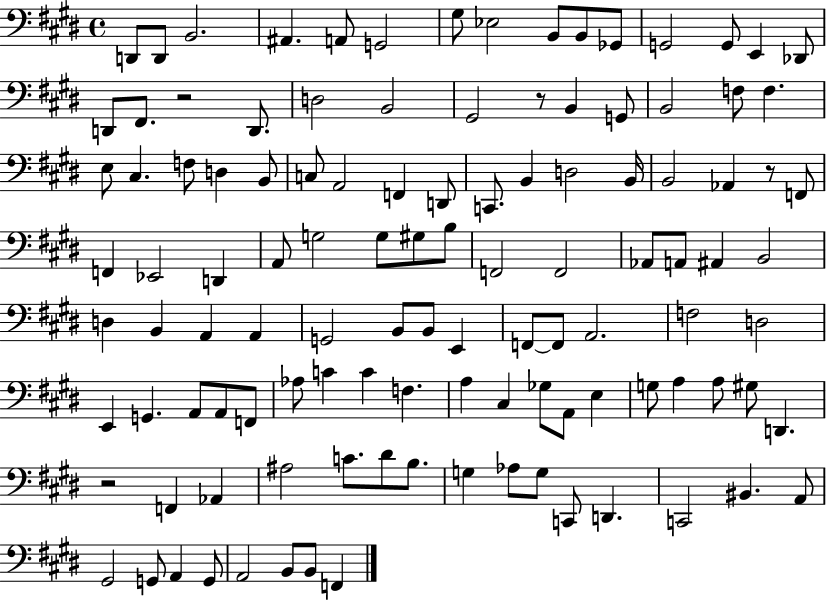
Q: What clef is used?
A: bass